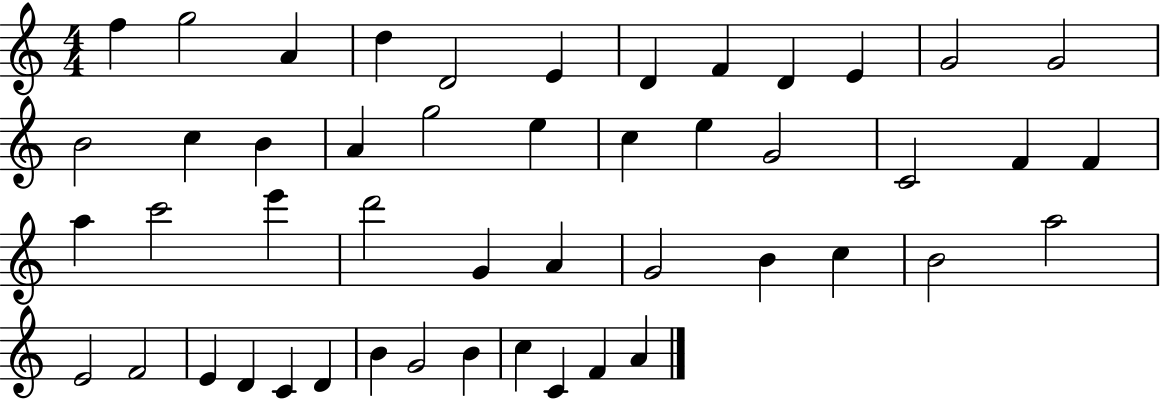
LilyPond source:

{
  \clef treble
  \numericTimeSignature
  \time 4/4
  \key c \major
  f''4 g''2 a'4 | d''4 d'2 e'4 | d'4 f'4 d'4 e'4 | g'2 g'2 | \break b'2 c''4 b'4 | a'4 g''2 e''4 | c''4 e''4 g'2 | c'2 f'4 f'4 | \break a''4 c'''2 e'''4 | d'''2 g'4 a'4 | g'2 b'4 c''4 | b'2 a''2 | \break e'2 f'2 | e'4 d'4 c'4 d'4 | b'4 g'2 b'4 | c''4 c'4 f'4 a'4 | \break \bar "|."
}